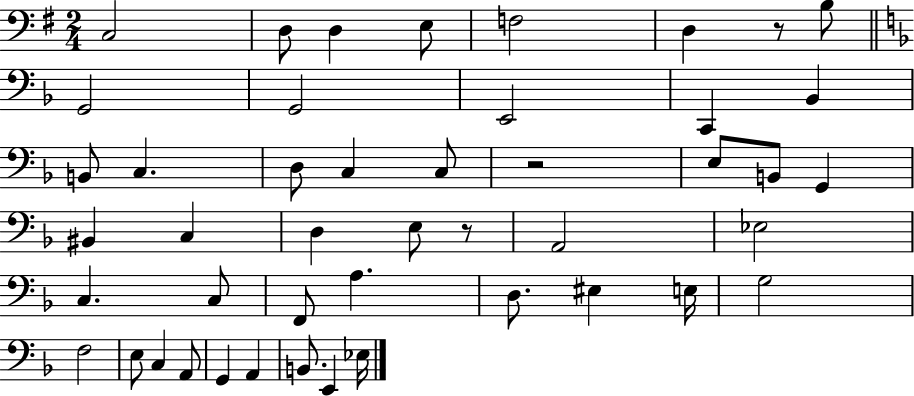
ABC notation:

X:1
T:
M:2/4
L:1/8
K:G clef=bass
C,4 | D, D,2 E, | =F,4 | D,2 z B, ||
K:Dm clef=bass
G,,4 | G,,4 | E,,4 | C,,2 B,,2 |
=B,, C,3 | D, C,2 C, | z4 | E, =B,, G,,2 |
^B,,2 C,2 | D,2 E, z | A,,4 | _E,4 |
C,3 C, | F,, A,3 | D,3/2 ^E,2 =E,/2 | G,4 |
F,4 | E, C,2 A,, | G,,2 A,,2 | =B,,3/2 E,,2 _E,/2 |]